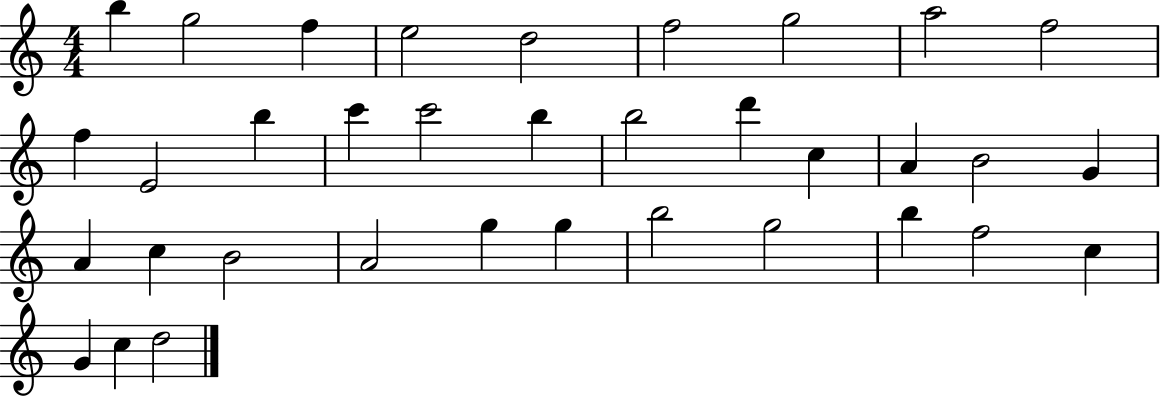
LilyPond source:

{
  \clef treble
  \numericTimeSignature
  \time 4/4
  \key c \major
  b''4 g''2 f''4 | e''2 d''2 | f''2 g''2 | a''2 f''2 | \break f''4 e'2 b''4 | c'''4 c'''2 b''4 | b''2 d'''4 c''4 | a'4 b'2 g'4 | \break a'4 c''4 b'2 | a'2 g''4 g''4 | b''2 g''2 | b''4 f''2 c''4 | \break g'4 c''4 d''2 | \bar "|."
}